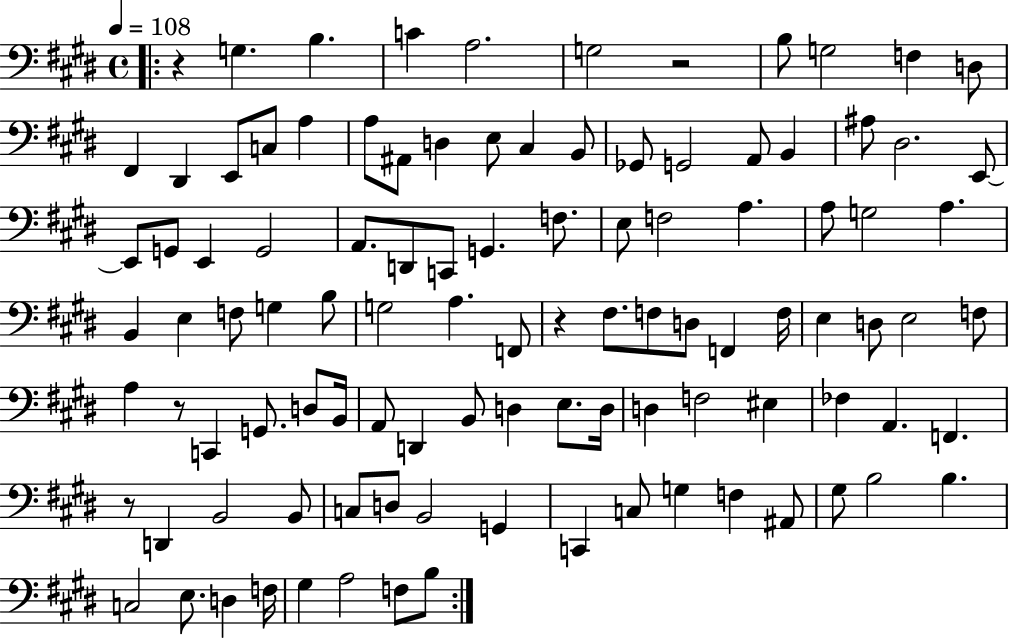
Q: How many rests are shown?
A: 5